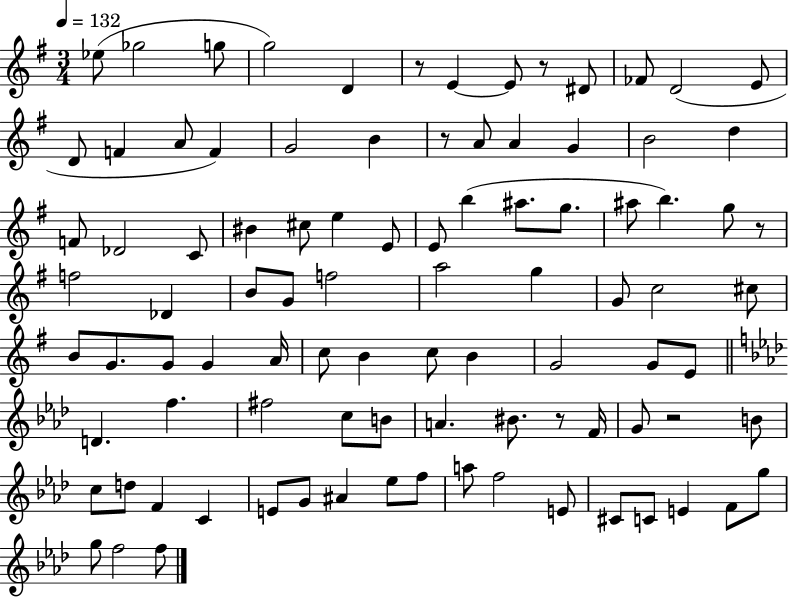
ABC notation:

X:1
T:
M:3/4
L:1/8
Q:1/4=132
K:G
(_e _g4 =g | g4) D2 | z E2- E z ^D | _F (D4 E |
D =F2 A =F2) | G4 B2 | z A A2 G2 | B4 d2 |
=F _D4 C | ^B2 ^c e2 E | E (b2 ^a3/2 g3/2 | ^a b3) g z |
=f4 _D2 | B G =f4 | a4 g2 | G c4 ^c |
B G3/2 G G2 A/2 | c B2 c B2 | G4 G E ||
K:Ab
=D3 f3 | ^f4 c =B | =A3 ^B3/2 z F/2 | G z4 =B |
c =d F2 C2 | =E G ^A2 _e f | =a f4 =E | ^C =C =E2 F g |
g f4 f |]